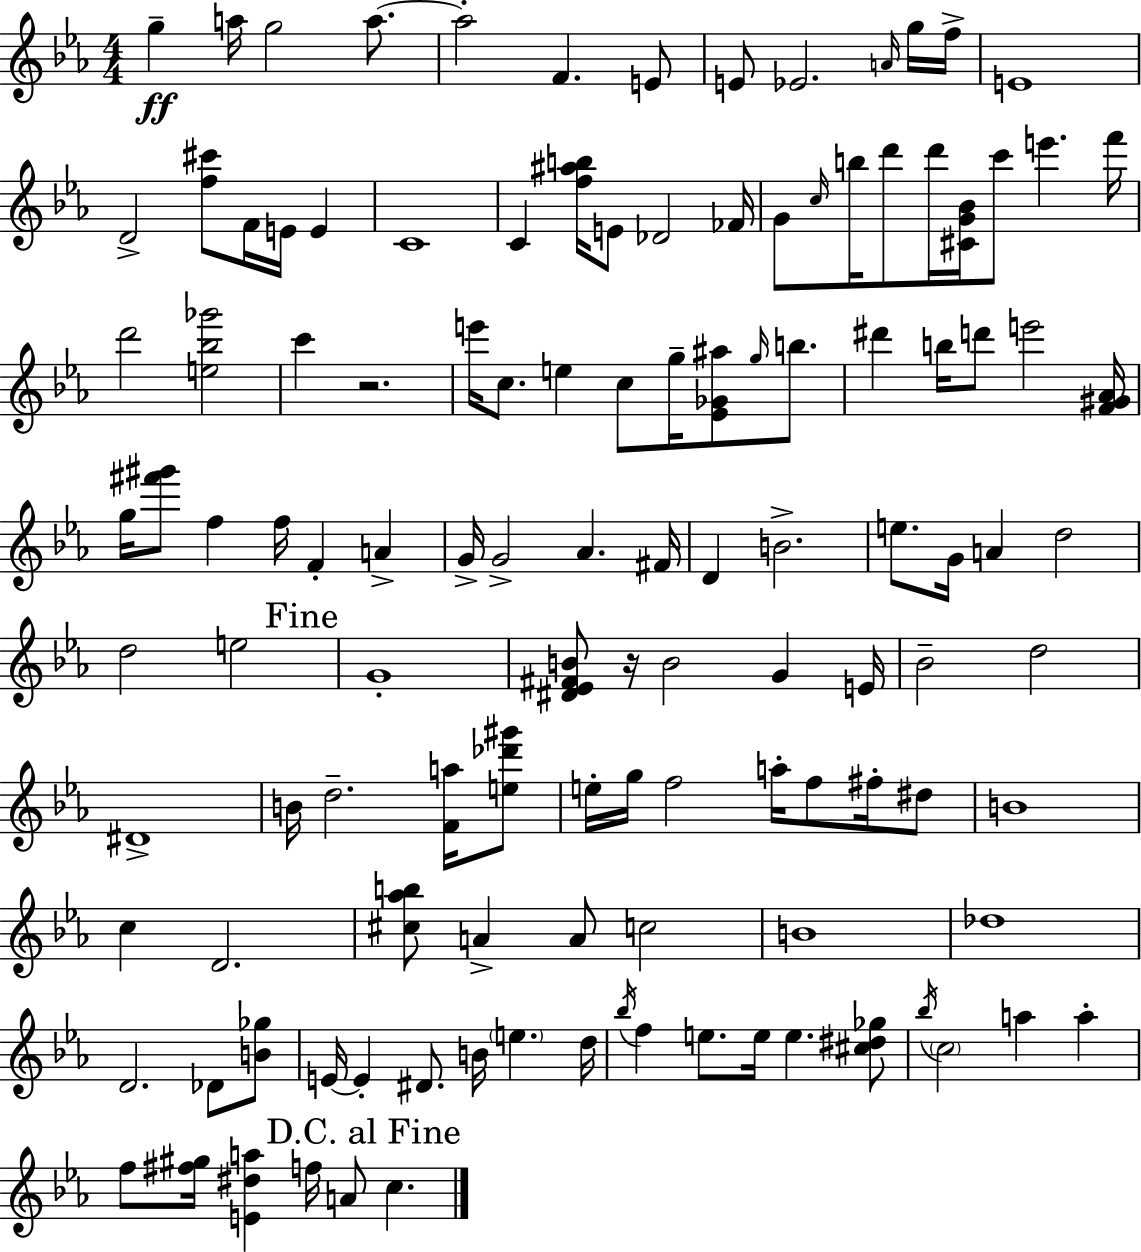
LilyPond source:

{
  \clef treble
  \numericTimeSignature
  \time 4/4
  \key ees \major
  g''4--\ff a''16 g''2 a''8.~ | a''2-. f'4. e'8 | e'8 ees'2. \grace { a'16 } g''16 f''16-> | e'1 | \break d'2-> <f'' cis'''>8 f'16 e'16 e'4 | c'1 | c'4 <f'' ais'' b''>16 e'8 des'2 fes'16 | g'8 \grace { c''16 } b''16 d'''8 d'''16 <cis' g' bes'>16 c'''8 e'''4. f'''16 | \break d'''2 <e'' bes'' ges'''>2 | c'''4 r2. | e'''16 c''8. e''4 c''8 g''16-- <ees' ges' ais''>8 \grace { g''16 } b''8. | dis'''4 b''16 d'''8 e'''2 <f' gis' aes'>16 | \break g''16 <fis''' gis'''>8 f''4 f''16 f'4-. a'4-> | g'16-> g'2-> aes'4. fis'16 | d'4 b'2.-> | e''8. g'16 a'4 d''2 | \break d''2 e''2 | \once \override Score.RehearsalMark.break-visibility = #begin-of-line-invisible \once \override Score.RehearsalMark.self-alignment-X = #RIGHT \mark "Fine" g'1-. | <dis' ees' fis' b'>8 r16 b'2 g'4 e'16 | bes'2-- d''2 | \break dis'1-> | b'16 d''2.-- <f' a''>16 <e'' des''' gis'''>8 | e''16-. g''16 f''2 a''16-. f''8 fis''16-. dis''8 | b'1 | \break c''4 d'2. | <cis'' aes'' b''>8 a'4-> a'8 c''2 | b'1 | des''1 | \break d'2. des'8 <b' ges''>8 | e'16~ e'4-. dis'8. b'16 \parenthesize e''4. d''16 | \acciaccatura { bes''16 } f''4 e''8. e''16 e''4. <cis'' dis'' ges''>8 | \acciaccatura { bes''16 } \parenthesize c''2 a''4 a''4-. | \break f''8 <fis'' gis''>16 <e' dis'' a''>4 f''16 a'8 c''4. | \once \override Score.RehearsalMark.break-visibility = #begin-of-line-invisible \once \override Score.RehearsalMark.self-alignment-X = #RIGHT \mark "D.C. al Fine" \bar "|."
}